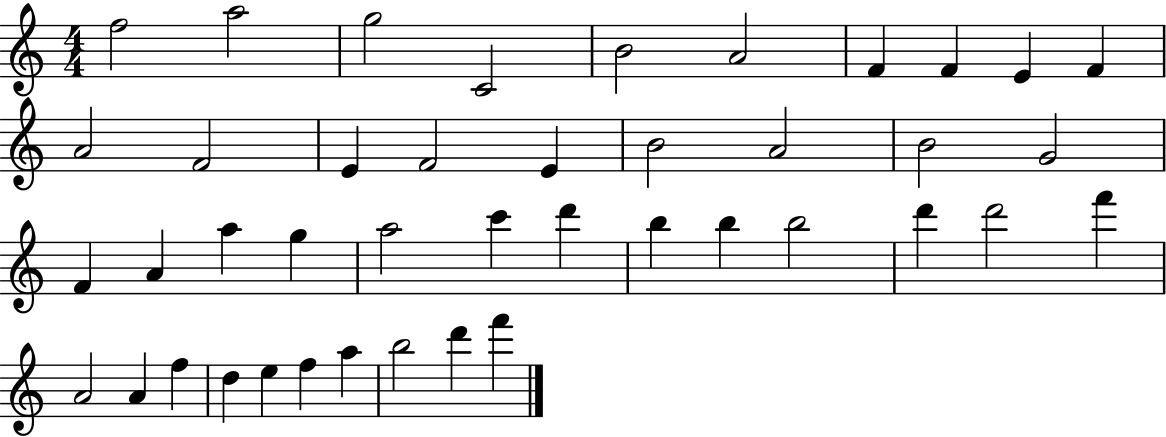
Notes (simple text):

F5/h A5/h G5/h C4/h B4/h A4/h F4/q F4/q E4/q F4/q A4/h F4/h E4/q F4/h E4/q B4/h A4/h B4/h G4/h F4/q A4/q A5/q G5/q A5/h C6/q D6/q B5/q B5/q B5/h D6/q D6/h F6/q A4/h A4/q F5/q D5/q E5/q F5/q A5/q B5/h D6/q F6/q